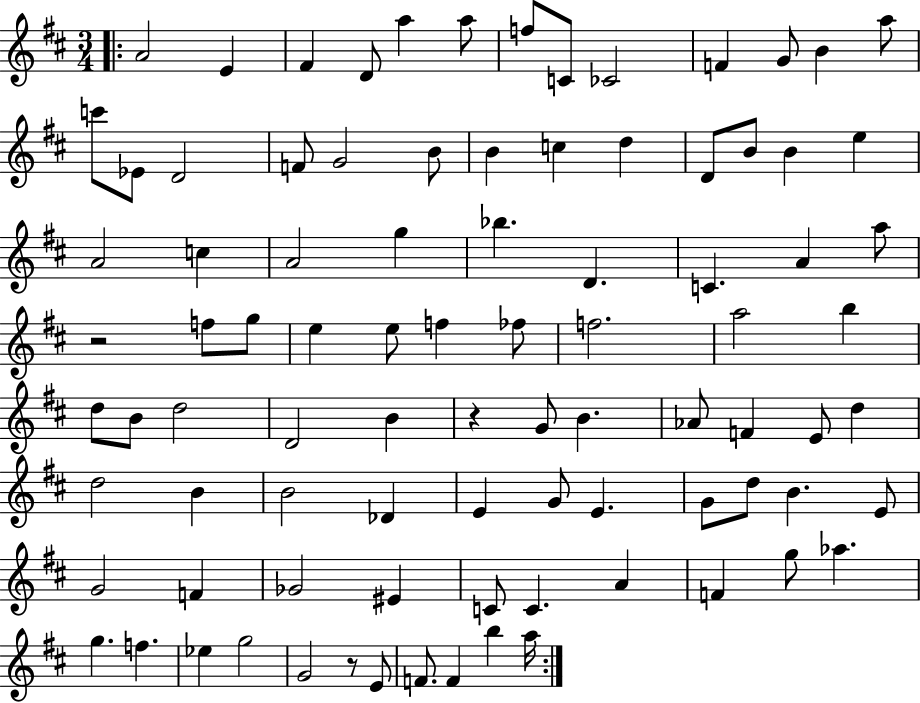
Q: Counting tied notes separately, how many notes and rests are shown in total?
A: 89